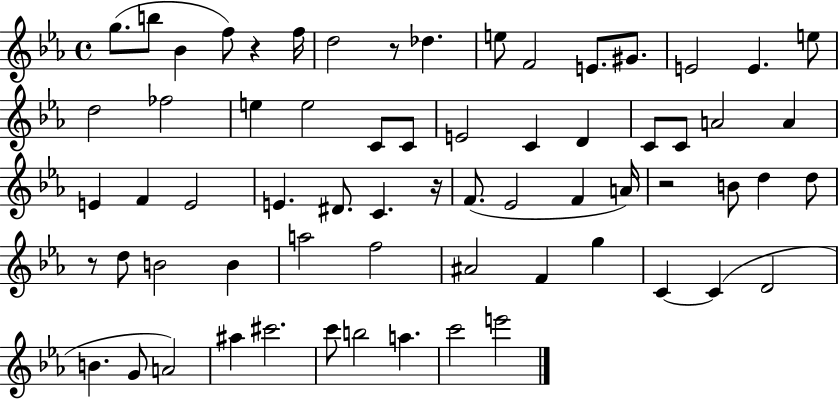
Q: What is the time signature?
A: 4/4